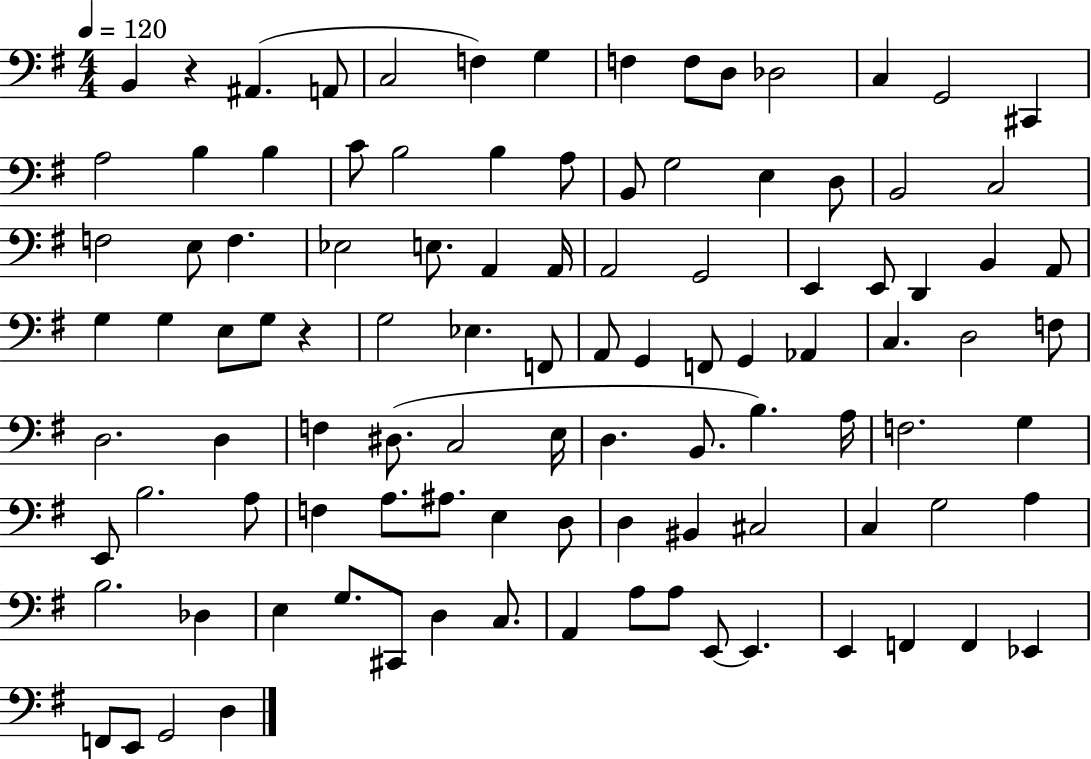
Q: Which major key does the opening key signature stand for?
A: G major